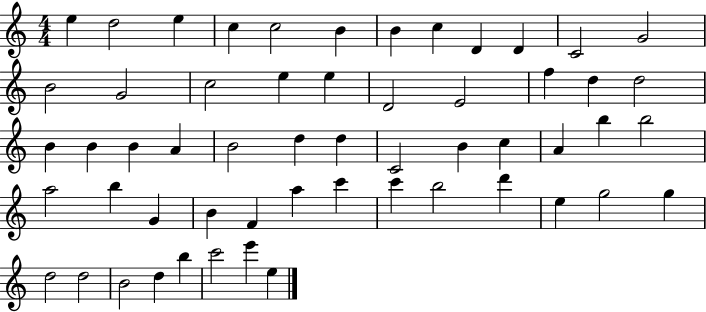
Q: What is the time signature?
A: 4/4